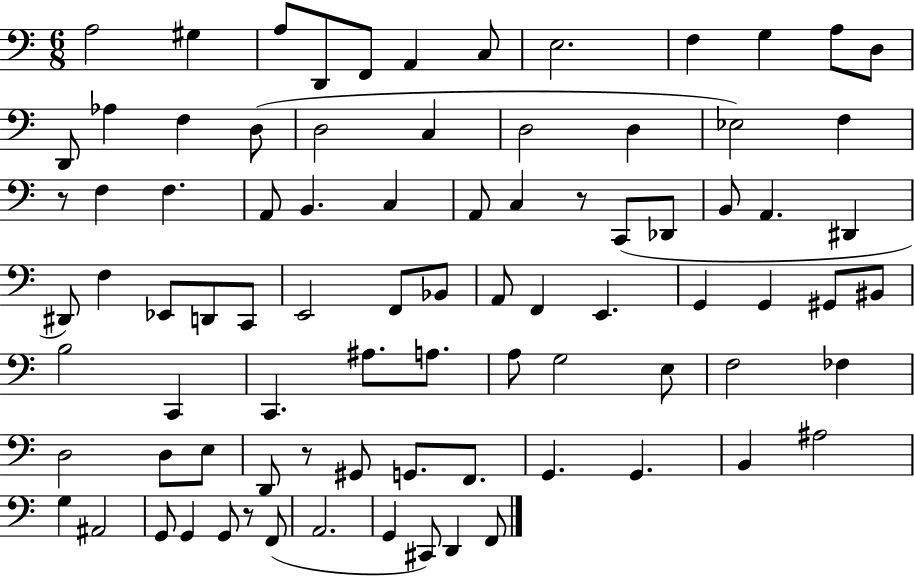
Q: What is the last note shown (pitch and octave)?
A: F2